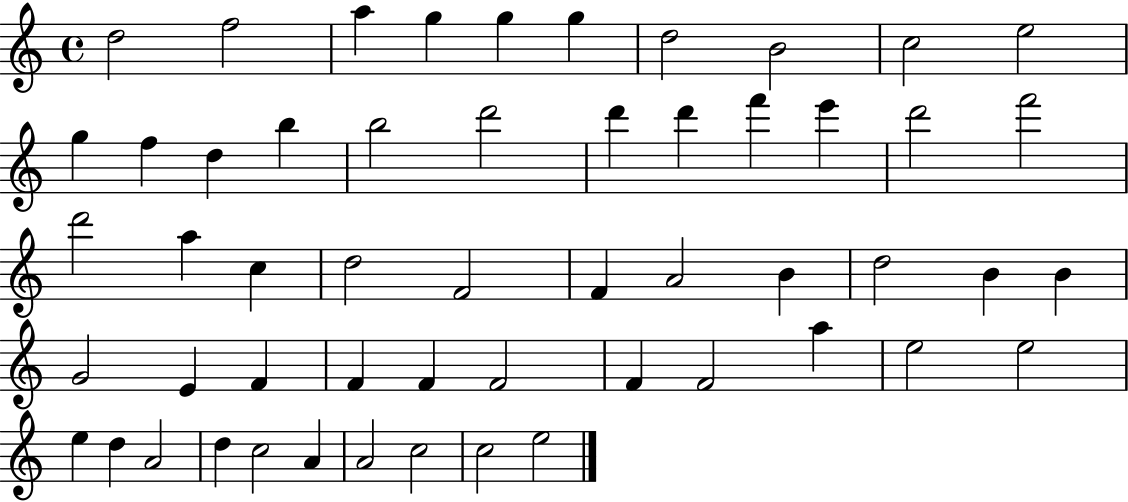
{
  \clef treble
  \time 4/4
  \defaultTimeSignature
  \key c \major
  d''2 f''2 | a''4 g''4 g''4 g''4 | d''2 b'2 | c''2 e''2 | \break g''4 f''4 d''4 b''4 | b''2 d'''2 | d'''4 d'''4 f'''4 e'''4 | d'''2 f'''2 | \break d'''2 a''4 c''4 | d''2 f'2 | f'4 a'2 b'4 | d''2 b'4 b'4 | \break g'2 e'4 f'4 | f'4 f'4 f'2 | f'4 f'2 a''4 | e''2 e''2 | \break e''4 d''4 a'2 | d''4 c''2 a'4 | a'2 c''2 | c''2 e''2 | \break \bar "|."
}